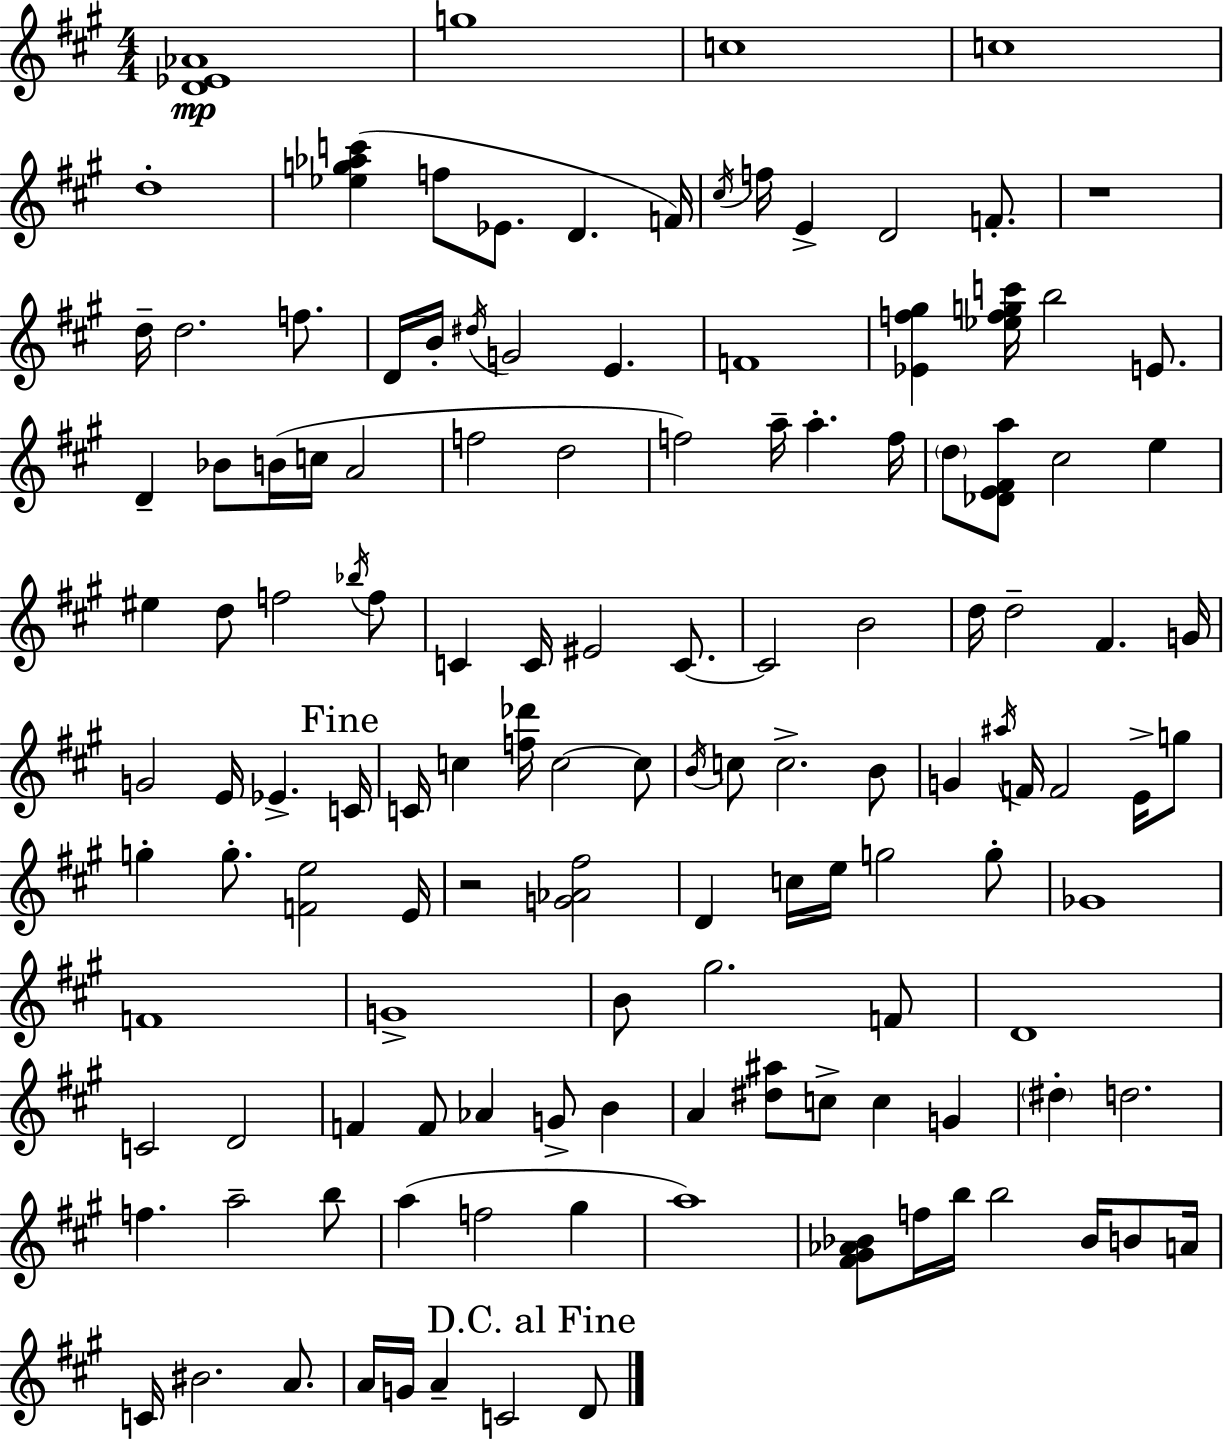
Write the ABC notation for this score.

X:1
T:
M:4/4
L:1/8
K:A
!mp![D_E_A]8 | =g8 | =c8 | =c8 |
.d8 | ([_e=g_a=c']2 =f _E3/2 D3 =F/2) | {/c/2} =f/2 !accent!E2 D4 .=F3/2 | z8 |
!tenuto!d/2 d6 =f3/2 | D/2 .B/2 {/^d/2} =G4 E3 | =F8 | [_E=fg]2 [_e=f=g=c']/2 b4 =E3/2 |
!tenuto!D2 _B (=B/2 =c/2 A4 | =f4 d4 | =f4) !tenuto!a/2 .a3 =f/2 | d [_DEFa] c4 e2 |
^e2 d =f4 {/_b/2} =f | =C2 =C/2 ^E4 =C3/2- | =C4 B4 | d/2 !tenuto!d4 F3 =G/2 |
=G4 E/2 !accent!_E3 =C/2 "^Fine"| =C/2 =c2 [=f_d']/2 =c4- =c | {/B/2} =c !accent!=c6 B | =G2 {/^a/2} =F/2 =F4 !accent!E/2 =g |
.=g2 .=g3/2 [=Fe]4 E/2 | z4 [=G_Af]4 | D2 =c/2 e/2 =g4 .=g | _G8 |
=F8 | !accent!=G8 | B g6 =F | D8 |
=C4 D4 | =F2 =F _A2 !accent!=G B2 | A2 [^d^a] !accent!=c =c2 =G2 | .^d2 =d6 |
=f3 !tenuto!a4 b | (a2 =f4 g2 | a8) | [FG_A_B] =f/2 =b/2 =b4 _B/2 =B =A/2 |
=C/2 ^B6 A3/2 | A/2 =G/2 !tenuto!A2 =C4 D "^D.C. al Fine"|]